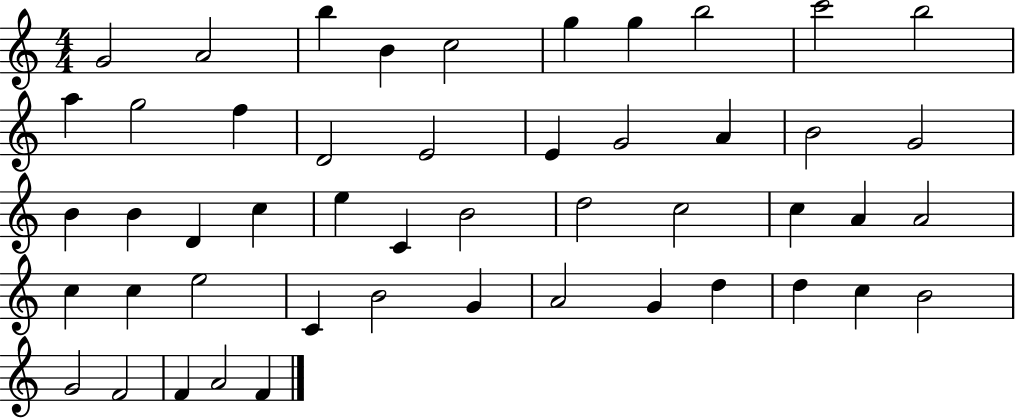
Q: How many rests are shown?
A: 0